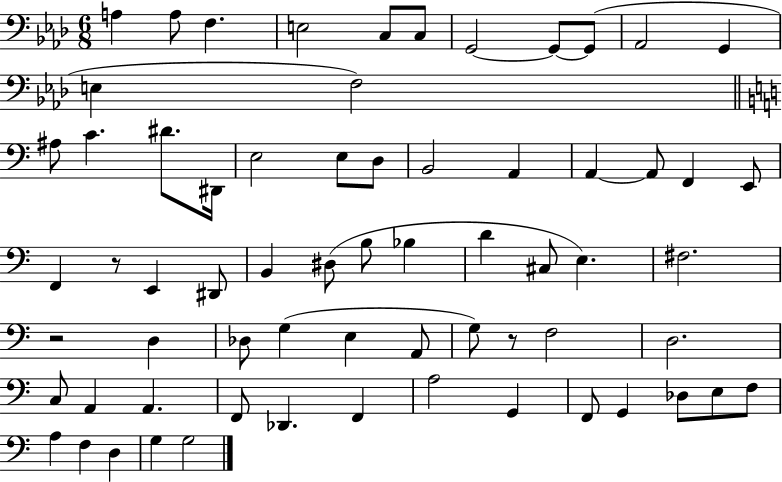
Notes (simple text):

A3/q A3/e F3/q. E3/h C3/e C3/e G2/h G2/e G2/e Ab2/h G2/q E3/q F3/h A#3/e C4/q. D#4/e. D#2/s E3/h E3/e D3/e B2/h A2/q A2/q A2/e F2/q E2/e F2/q R/e E2/q D#2/e B2/q D#3/e B3/e Bb3/q D4/q C#3/e E3/q. F#3/h. R/h D3/q Db3/e G3/q E3/q A2/e G3/e R/e F3/h D3/h. C3/e A2/q A2/q. F2/e Db2/q. F2/q A3/h G2/q F2/e G2/q Db3/e E3/e F3/e A3/q F3/q D3/q G3/q G3/h